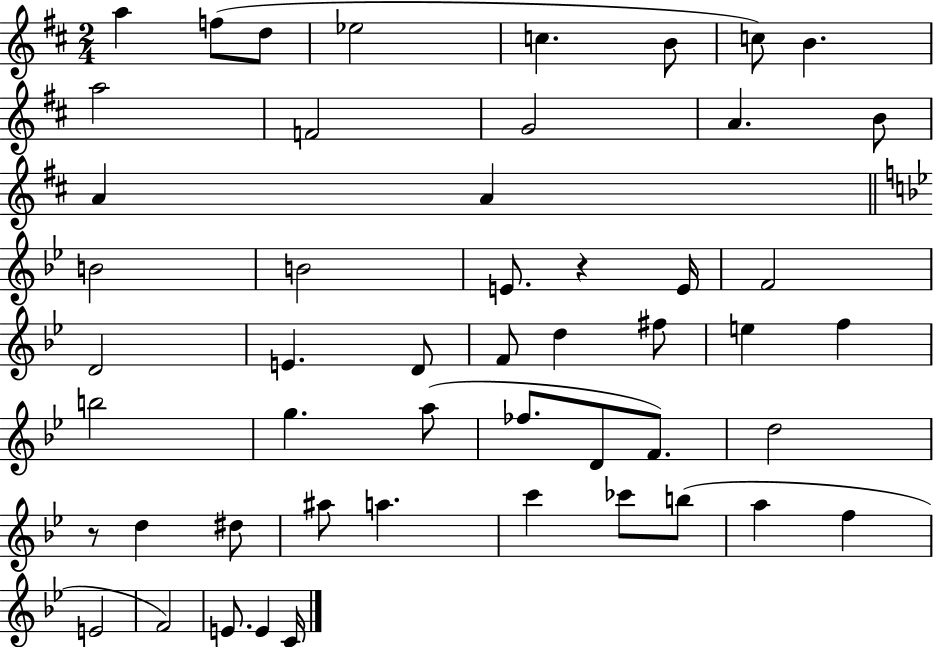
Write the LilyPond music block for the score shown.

{
  \clef treble
  \numericTimeSignature
  \time 2/4
  \key d \major
  a''4 f''8( d''8 | ees''2 | c''4. b'8 | c''8) b'4. | \break a''2 | f'2 | g'2 | a'4. b'8 | \break a'4 a'4 | \bar "||" \break \key bes \major b'2 | b'2 | e'8. r4 e'16 | f'2 | \break d'2 | e'4. d'8 | f'8 d''4 fis''8 | e''4 f''4 | \break b''2 | g''4. a''8( | fes''8. d'8 f'8.) | d''2 | \break r8 d''4 dis''8 | ais''8 a''4. | c'''4 ces'''8 b''8( | a''4 f''4 | \break e'2 | f'2) | e'8. e'4 c'16 | \bar "|."
}